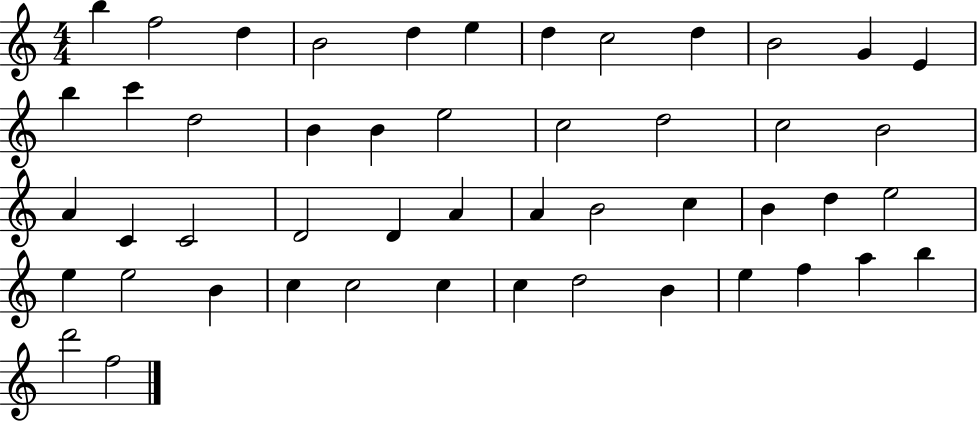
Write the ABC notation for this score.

X:1
T:
M:4/4
L:1/8
K:C
b2 f4 d2 | B4 d2 e2 | d2 c4 d2 | B4 G2 E2 |
b2 c'2 d4 | B2 B2 e4 | c4 d4 | c4 B4 |
A2 C2 C4 | D4 D2 A2 | A2 B4 c2 | B2 d2 e4 |
e2 e4 B2 | c2 c4 c2 | c2 d4 B2 | e2 f2 a2 b2 |
d'4 f4 |]